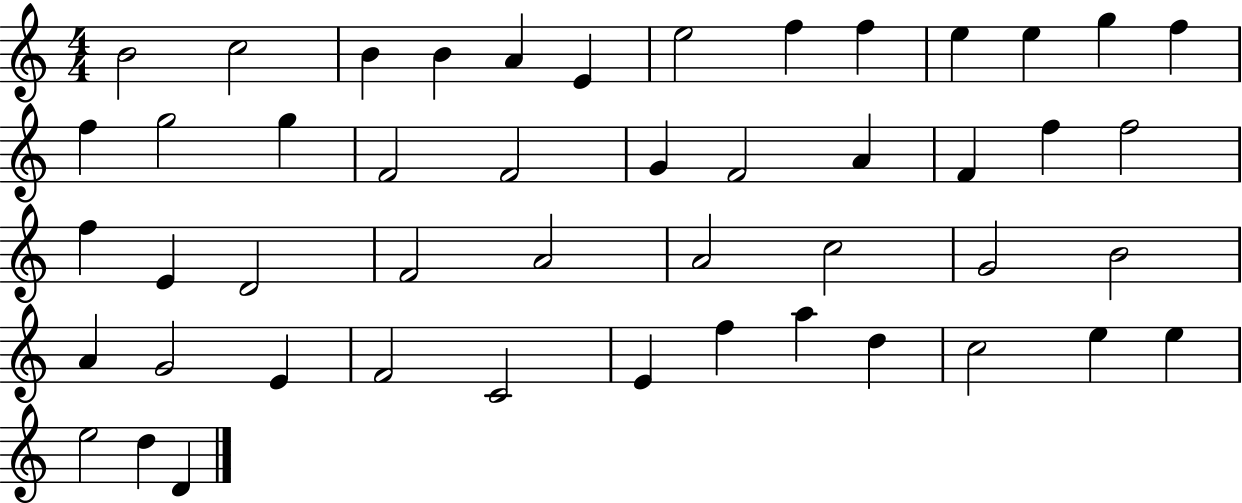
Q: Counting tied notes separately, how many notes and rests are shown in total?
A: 48